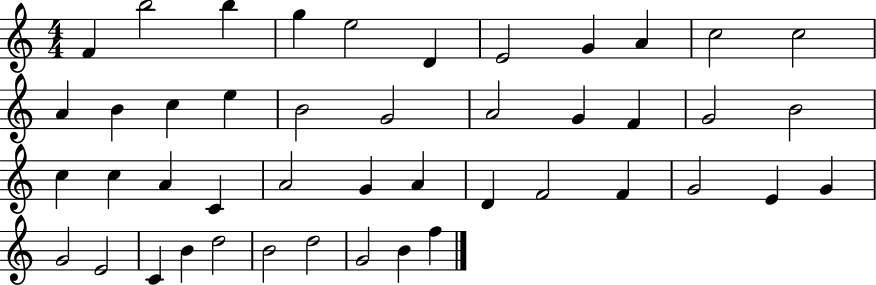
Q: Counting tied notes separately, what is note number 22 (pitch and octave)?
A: B4